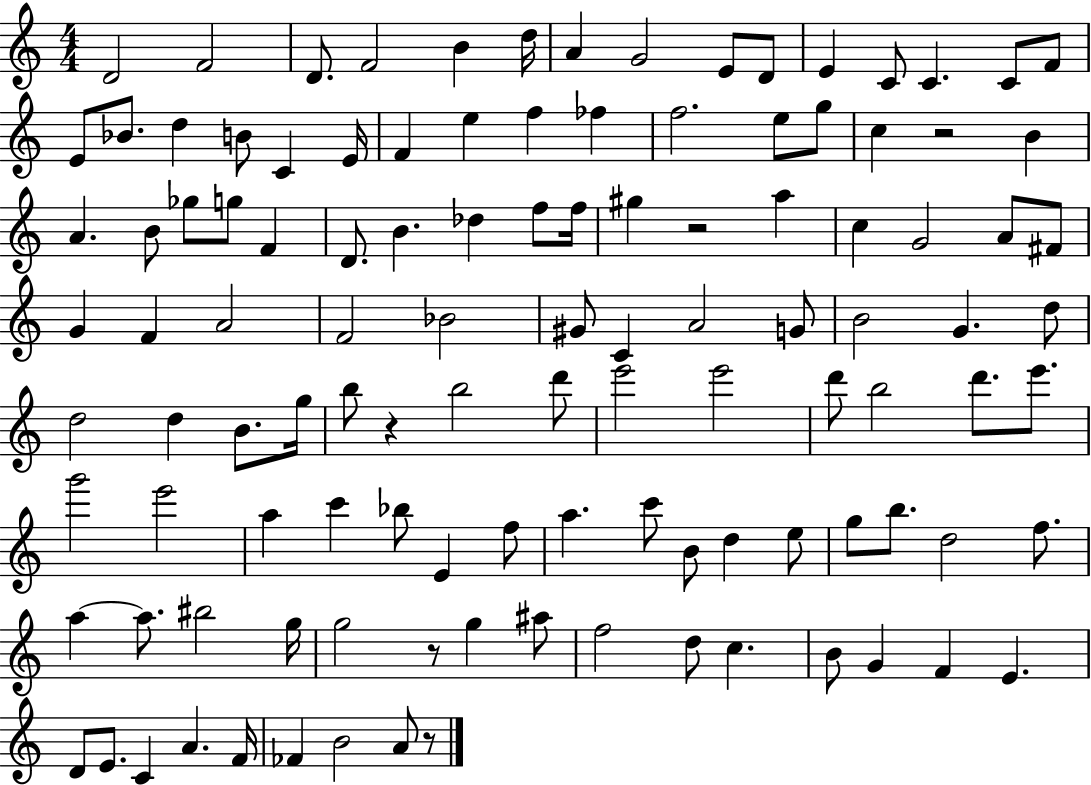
X:1
T:
M:4/4
L:1/8
K:C
D4 F4 | D3/2 F4 B2 d/2 | A2 G4 E D | E2 C C3 C F |
E _B3/2 d2 =B C2 E/2 | F2 e2 f2 _f2 | f6 e g | c2 z4 B2 |
A3 B _g =g F2 | D3/2 B3 _d2 f f/2 | ^g2 z4 a2 | c2 G4 A ^F |
G2 F2 A4 | F4 _B4 | ^G C2 A4 =G | B4 G3 d |
d4 d2 B3/2 g/2 | b z2 b4 d' | e'4 e'4 | d' b4 d'3/2 e'3/2 |
g'4 e'4 | a2 c'2 _b E2 f | a3 c' B d2 e | g b3/2 d4 f3/2 |
a2- a3/2 ^b4 g/2 | g4 z g2 ^a | f4 d c3 | B G2 F2 E3 |
D E3/2 C2 A3 F/2 | _F2 B4 A z |]